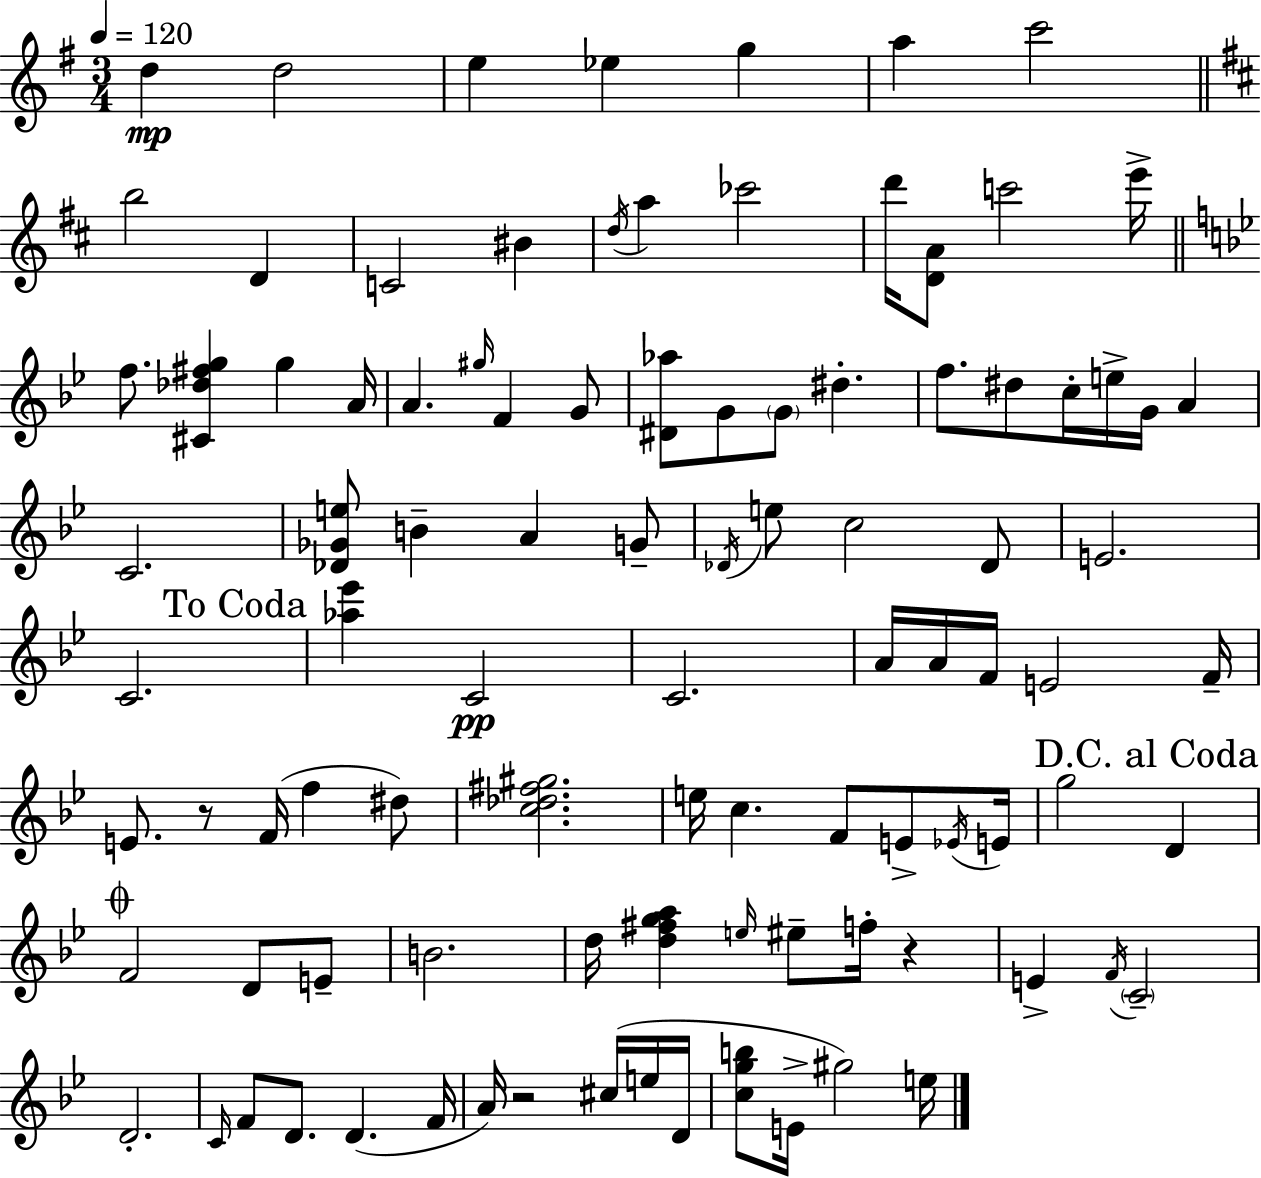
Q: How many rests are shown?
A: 3